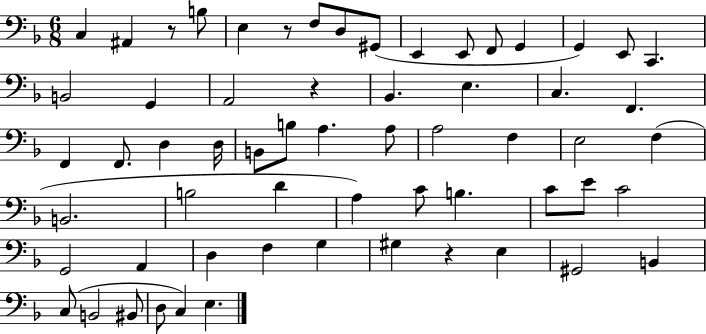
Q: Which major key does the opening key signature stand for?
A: F major